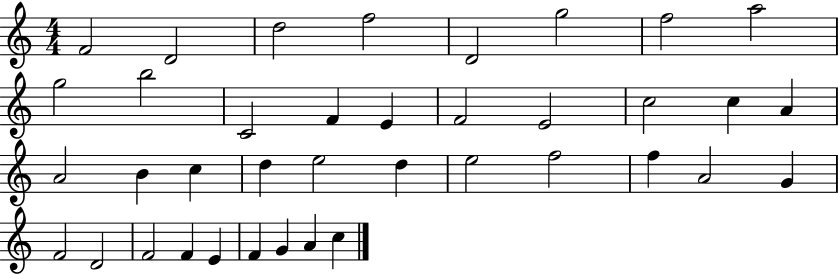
F4/h D4/h D5/h F5/h D4/h G5/h F5/h A5/h G5/h B5/h C4/h F4/q E4/q F4/h E4/h C5/h C5/q A4/q A4/h B4/q C5/q D5/q E5/h D5/q E5/h F5/h F5/q A4/h G4/q F4/h D4/h F4/h F4/q E4/q F4/q G4/q A4/q C5/q